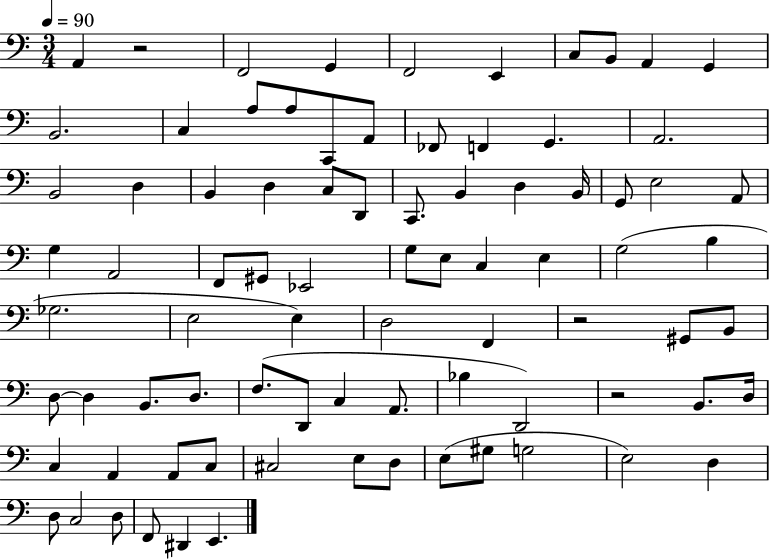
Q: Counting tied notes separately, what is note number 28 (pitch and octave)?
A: D3